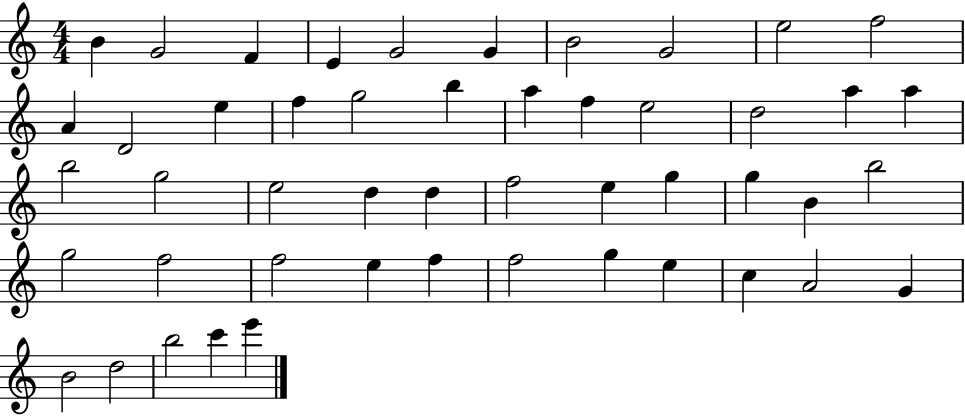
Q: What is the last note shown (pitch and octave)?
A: E6